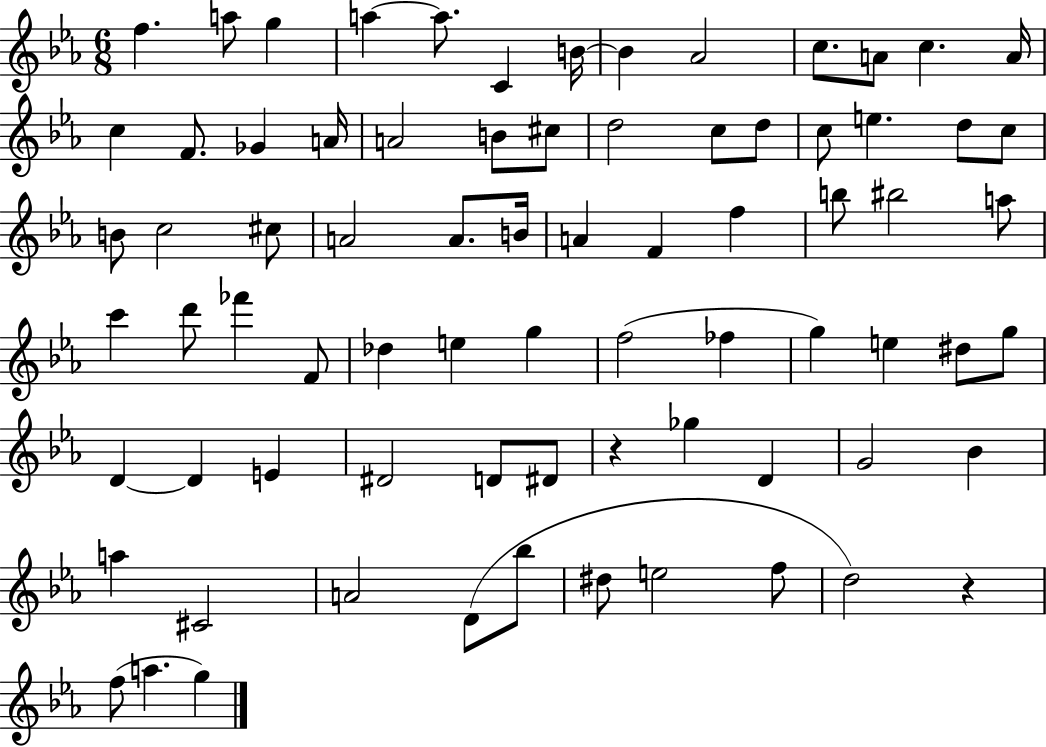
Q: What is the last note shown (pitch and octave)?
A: G5